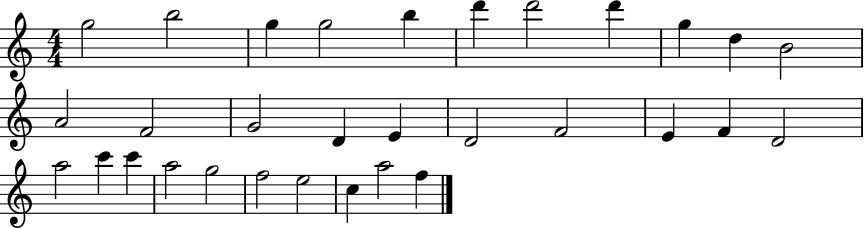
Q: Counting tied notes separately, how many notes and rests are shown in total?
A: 31